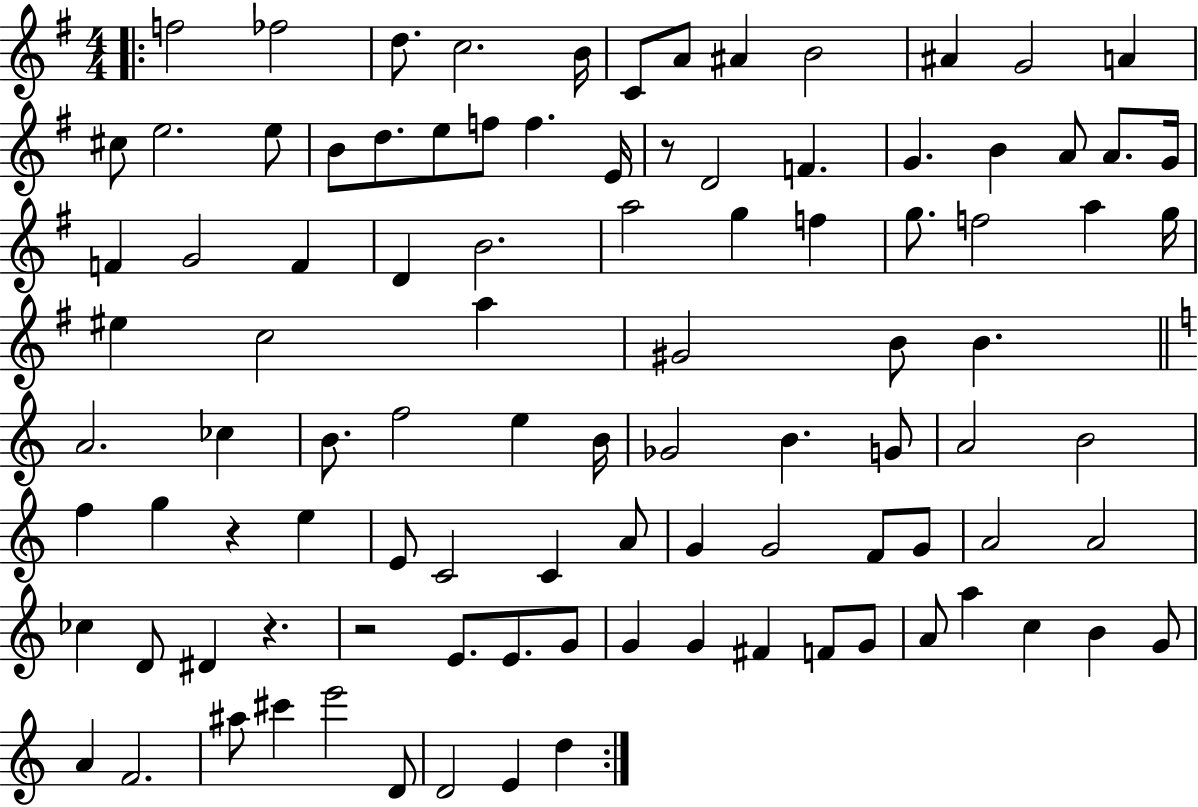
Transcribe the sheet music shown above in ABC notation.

X:1
T:
M:4/4
L:1/8
K:G
|: =f4 _f4 | d3/2 c6 B/2 | C A ^A2 B4 | ^A2 G4 =A2 |
^c e6 e | B d3/2 e =f =f3 E/2 | z D4 =F3 | G3 B2 A A3/2 G/2 |
=F2 G4 =F2 | D2 B6 | a4 g2 =f2 | g3/2 =f4 a2 g/2 |
^e2 c4 a2 | ^G4 B B3 ||
K:Am
A6 _c2 | B3/2 f4 e2 B/2 | _G4 B3 =G | A4 B4 |
f2 g2 z2 e2 | E C4 C2 A | G2 G4 F G | A4 A4 |
_c2 D ^D2 z3 | z4 E3/2 E3/2 G | G2 G2 ^F2 =F G | A a2 c2 B2 G |
A2 F6 | ^a ^c'2 e'4 D | D4 E2 d2 :|